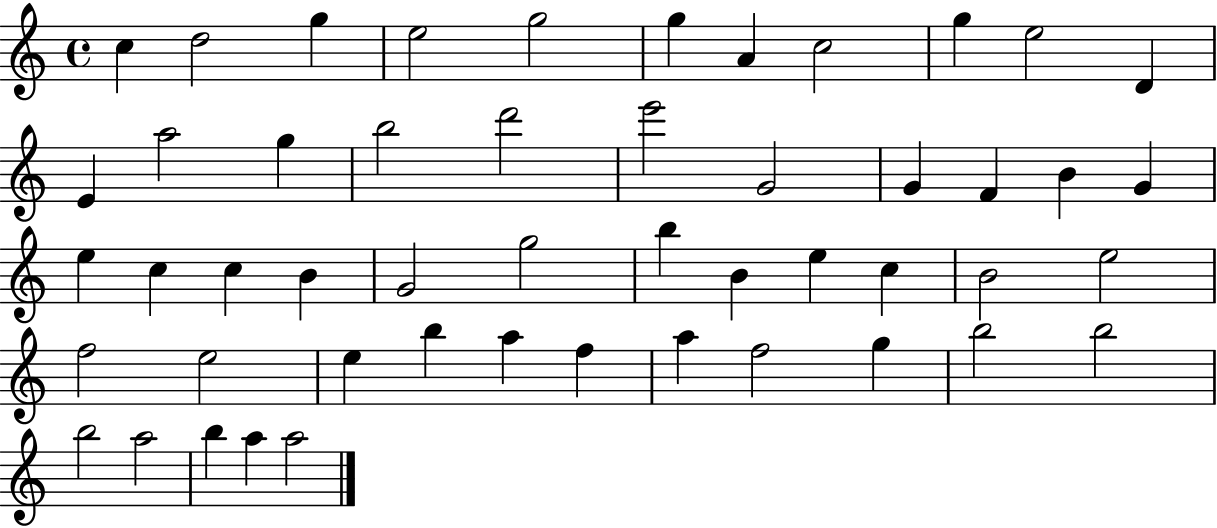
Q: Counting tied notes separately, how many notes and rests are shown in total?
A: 50